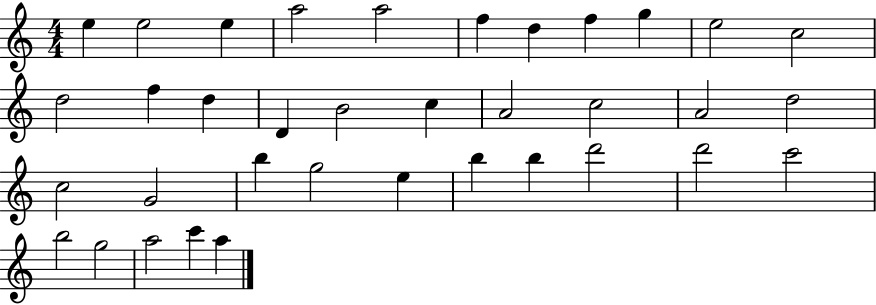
E5/q E5/h E5/q A5/h A5/h F5/q D5/q F5/q G5/q E5/h C5/h D5/h F5/q D5/q D4/q B4/h C5/q A4/h C5/h A4/h D5/h C5/h G4/h B5/q G5/h E5/q B5/q B5/q D6/h D6/h C6/h B5/h G5/h A5/h C6/q A5/q